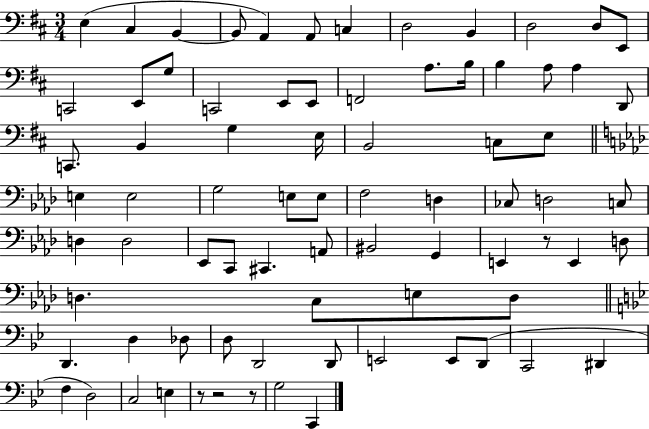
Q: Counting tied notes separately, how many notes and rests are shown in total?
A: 78